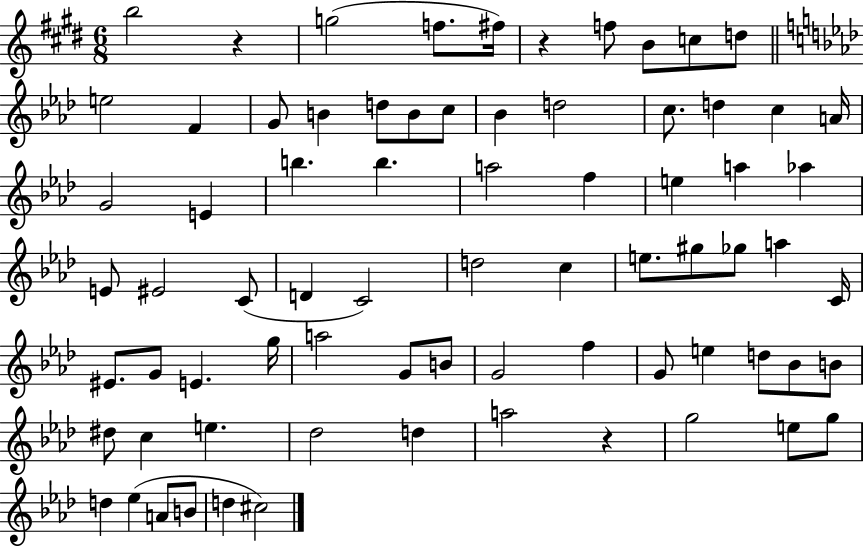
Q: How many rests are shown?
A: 3